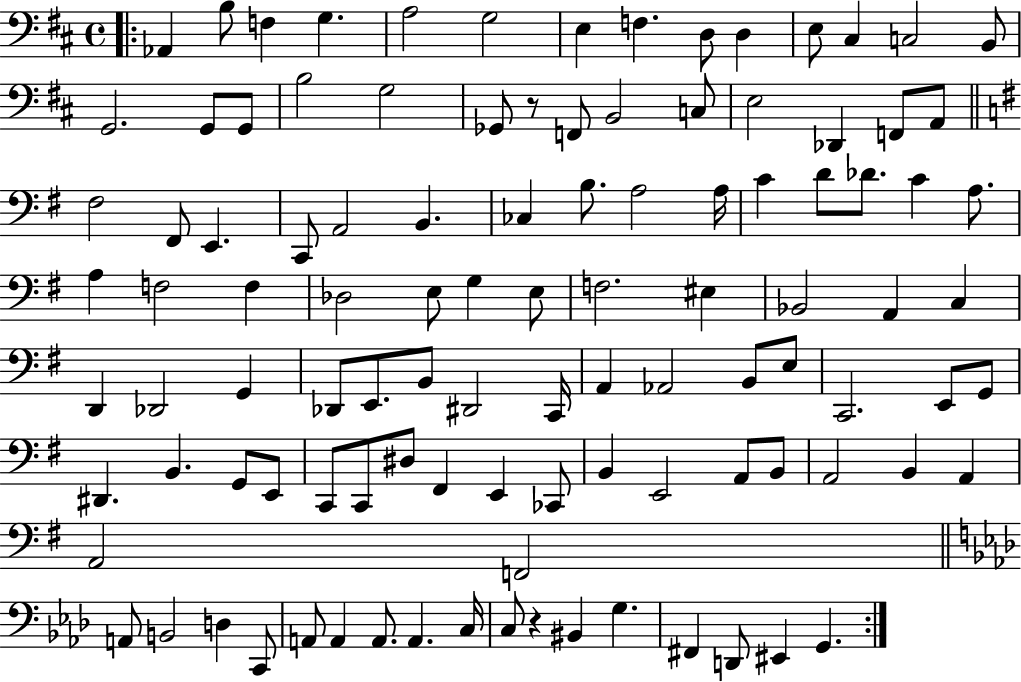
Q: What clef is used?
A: bass